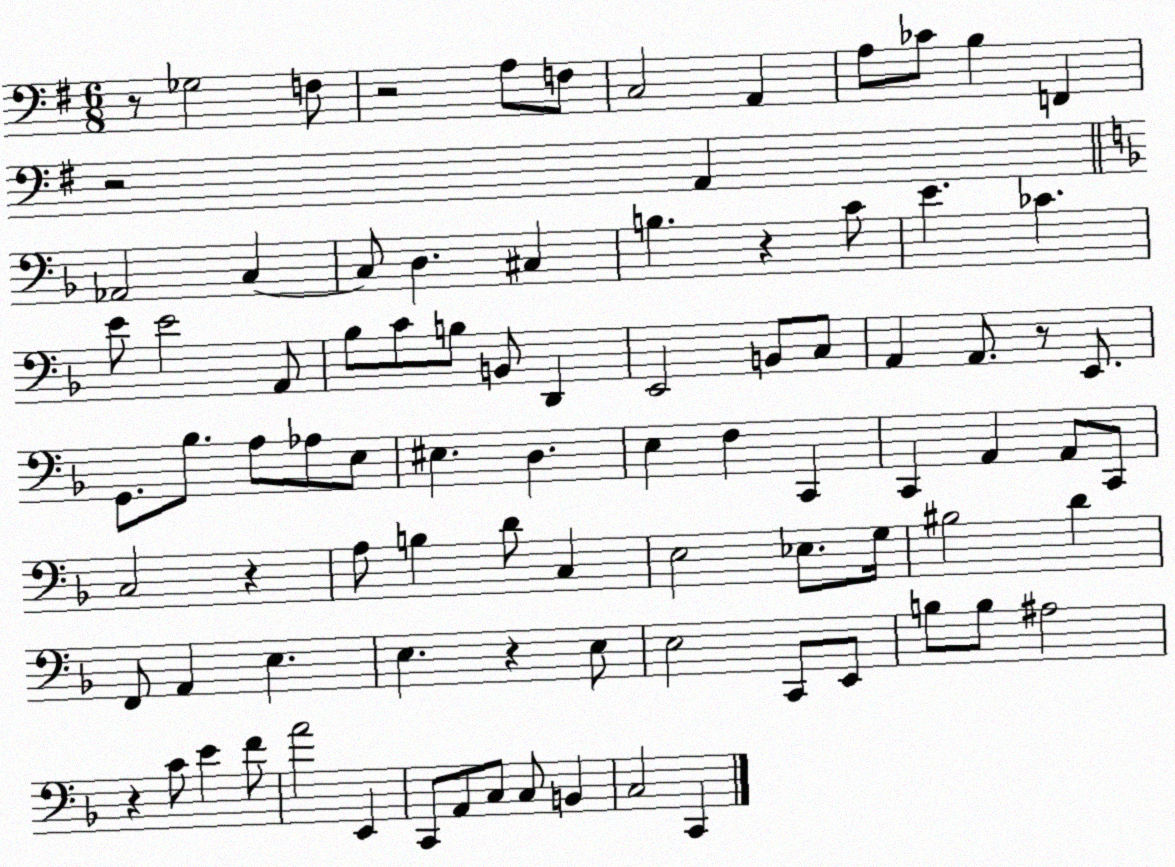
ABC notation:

X:1
T:
M:6/8
L:1/8
K:G clef=bass
z _G,4 =F, | z4 A, =F, | C,4 A,,2 | A, _C B,2 =F,,2 |
z4 A,,2 ||
K:Dm clef=bass
_A,,4 C,2- | C, D,3 ^C,2 | =B,3 z2 C | E3 _C3 |
E E4 A,, | B, C =B, =B,, D,,2 | E,,4 =B,, C, | A,,2 A,,3/2 z E,,3/2 |
G,,3/2 B,3/2 A, _A, E, | ^E,3 D,3 | E,2 F,2 C,,2 | C,,2 A,,2 A,, C,, |
C,4 z2 | A, =B,2 D C,2 | E,4 _E,3/2 G,/2 | ^B,4 D2 |
F,, A,,2 E,3 | E,3 z2 E, | E,4 C,, E,, | =B, =B, ^A,4 |
z2 C E2 F | A4 E,,2 | C,, A,, C, C, =B,,2 | C,4 C,,2 |]